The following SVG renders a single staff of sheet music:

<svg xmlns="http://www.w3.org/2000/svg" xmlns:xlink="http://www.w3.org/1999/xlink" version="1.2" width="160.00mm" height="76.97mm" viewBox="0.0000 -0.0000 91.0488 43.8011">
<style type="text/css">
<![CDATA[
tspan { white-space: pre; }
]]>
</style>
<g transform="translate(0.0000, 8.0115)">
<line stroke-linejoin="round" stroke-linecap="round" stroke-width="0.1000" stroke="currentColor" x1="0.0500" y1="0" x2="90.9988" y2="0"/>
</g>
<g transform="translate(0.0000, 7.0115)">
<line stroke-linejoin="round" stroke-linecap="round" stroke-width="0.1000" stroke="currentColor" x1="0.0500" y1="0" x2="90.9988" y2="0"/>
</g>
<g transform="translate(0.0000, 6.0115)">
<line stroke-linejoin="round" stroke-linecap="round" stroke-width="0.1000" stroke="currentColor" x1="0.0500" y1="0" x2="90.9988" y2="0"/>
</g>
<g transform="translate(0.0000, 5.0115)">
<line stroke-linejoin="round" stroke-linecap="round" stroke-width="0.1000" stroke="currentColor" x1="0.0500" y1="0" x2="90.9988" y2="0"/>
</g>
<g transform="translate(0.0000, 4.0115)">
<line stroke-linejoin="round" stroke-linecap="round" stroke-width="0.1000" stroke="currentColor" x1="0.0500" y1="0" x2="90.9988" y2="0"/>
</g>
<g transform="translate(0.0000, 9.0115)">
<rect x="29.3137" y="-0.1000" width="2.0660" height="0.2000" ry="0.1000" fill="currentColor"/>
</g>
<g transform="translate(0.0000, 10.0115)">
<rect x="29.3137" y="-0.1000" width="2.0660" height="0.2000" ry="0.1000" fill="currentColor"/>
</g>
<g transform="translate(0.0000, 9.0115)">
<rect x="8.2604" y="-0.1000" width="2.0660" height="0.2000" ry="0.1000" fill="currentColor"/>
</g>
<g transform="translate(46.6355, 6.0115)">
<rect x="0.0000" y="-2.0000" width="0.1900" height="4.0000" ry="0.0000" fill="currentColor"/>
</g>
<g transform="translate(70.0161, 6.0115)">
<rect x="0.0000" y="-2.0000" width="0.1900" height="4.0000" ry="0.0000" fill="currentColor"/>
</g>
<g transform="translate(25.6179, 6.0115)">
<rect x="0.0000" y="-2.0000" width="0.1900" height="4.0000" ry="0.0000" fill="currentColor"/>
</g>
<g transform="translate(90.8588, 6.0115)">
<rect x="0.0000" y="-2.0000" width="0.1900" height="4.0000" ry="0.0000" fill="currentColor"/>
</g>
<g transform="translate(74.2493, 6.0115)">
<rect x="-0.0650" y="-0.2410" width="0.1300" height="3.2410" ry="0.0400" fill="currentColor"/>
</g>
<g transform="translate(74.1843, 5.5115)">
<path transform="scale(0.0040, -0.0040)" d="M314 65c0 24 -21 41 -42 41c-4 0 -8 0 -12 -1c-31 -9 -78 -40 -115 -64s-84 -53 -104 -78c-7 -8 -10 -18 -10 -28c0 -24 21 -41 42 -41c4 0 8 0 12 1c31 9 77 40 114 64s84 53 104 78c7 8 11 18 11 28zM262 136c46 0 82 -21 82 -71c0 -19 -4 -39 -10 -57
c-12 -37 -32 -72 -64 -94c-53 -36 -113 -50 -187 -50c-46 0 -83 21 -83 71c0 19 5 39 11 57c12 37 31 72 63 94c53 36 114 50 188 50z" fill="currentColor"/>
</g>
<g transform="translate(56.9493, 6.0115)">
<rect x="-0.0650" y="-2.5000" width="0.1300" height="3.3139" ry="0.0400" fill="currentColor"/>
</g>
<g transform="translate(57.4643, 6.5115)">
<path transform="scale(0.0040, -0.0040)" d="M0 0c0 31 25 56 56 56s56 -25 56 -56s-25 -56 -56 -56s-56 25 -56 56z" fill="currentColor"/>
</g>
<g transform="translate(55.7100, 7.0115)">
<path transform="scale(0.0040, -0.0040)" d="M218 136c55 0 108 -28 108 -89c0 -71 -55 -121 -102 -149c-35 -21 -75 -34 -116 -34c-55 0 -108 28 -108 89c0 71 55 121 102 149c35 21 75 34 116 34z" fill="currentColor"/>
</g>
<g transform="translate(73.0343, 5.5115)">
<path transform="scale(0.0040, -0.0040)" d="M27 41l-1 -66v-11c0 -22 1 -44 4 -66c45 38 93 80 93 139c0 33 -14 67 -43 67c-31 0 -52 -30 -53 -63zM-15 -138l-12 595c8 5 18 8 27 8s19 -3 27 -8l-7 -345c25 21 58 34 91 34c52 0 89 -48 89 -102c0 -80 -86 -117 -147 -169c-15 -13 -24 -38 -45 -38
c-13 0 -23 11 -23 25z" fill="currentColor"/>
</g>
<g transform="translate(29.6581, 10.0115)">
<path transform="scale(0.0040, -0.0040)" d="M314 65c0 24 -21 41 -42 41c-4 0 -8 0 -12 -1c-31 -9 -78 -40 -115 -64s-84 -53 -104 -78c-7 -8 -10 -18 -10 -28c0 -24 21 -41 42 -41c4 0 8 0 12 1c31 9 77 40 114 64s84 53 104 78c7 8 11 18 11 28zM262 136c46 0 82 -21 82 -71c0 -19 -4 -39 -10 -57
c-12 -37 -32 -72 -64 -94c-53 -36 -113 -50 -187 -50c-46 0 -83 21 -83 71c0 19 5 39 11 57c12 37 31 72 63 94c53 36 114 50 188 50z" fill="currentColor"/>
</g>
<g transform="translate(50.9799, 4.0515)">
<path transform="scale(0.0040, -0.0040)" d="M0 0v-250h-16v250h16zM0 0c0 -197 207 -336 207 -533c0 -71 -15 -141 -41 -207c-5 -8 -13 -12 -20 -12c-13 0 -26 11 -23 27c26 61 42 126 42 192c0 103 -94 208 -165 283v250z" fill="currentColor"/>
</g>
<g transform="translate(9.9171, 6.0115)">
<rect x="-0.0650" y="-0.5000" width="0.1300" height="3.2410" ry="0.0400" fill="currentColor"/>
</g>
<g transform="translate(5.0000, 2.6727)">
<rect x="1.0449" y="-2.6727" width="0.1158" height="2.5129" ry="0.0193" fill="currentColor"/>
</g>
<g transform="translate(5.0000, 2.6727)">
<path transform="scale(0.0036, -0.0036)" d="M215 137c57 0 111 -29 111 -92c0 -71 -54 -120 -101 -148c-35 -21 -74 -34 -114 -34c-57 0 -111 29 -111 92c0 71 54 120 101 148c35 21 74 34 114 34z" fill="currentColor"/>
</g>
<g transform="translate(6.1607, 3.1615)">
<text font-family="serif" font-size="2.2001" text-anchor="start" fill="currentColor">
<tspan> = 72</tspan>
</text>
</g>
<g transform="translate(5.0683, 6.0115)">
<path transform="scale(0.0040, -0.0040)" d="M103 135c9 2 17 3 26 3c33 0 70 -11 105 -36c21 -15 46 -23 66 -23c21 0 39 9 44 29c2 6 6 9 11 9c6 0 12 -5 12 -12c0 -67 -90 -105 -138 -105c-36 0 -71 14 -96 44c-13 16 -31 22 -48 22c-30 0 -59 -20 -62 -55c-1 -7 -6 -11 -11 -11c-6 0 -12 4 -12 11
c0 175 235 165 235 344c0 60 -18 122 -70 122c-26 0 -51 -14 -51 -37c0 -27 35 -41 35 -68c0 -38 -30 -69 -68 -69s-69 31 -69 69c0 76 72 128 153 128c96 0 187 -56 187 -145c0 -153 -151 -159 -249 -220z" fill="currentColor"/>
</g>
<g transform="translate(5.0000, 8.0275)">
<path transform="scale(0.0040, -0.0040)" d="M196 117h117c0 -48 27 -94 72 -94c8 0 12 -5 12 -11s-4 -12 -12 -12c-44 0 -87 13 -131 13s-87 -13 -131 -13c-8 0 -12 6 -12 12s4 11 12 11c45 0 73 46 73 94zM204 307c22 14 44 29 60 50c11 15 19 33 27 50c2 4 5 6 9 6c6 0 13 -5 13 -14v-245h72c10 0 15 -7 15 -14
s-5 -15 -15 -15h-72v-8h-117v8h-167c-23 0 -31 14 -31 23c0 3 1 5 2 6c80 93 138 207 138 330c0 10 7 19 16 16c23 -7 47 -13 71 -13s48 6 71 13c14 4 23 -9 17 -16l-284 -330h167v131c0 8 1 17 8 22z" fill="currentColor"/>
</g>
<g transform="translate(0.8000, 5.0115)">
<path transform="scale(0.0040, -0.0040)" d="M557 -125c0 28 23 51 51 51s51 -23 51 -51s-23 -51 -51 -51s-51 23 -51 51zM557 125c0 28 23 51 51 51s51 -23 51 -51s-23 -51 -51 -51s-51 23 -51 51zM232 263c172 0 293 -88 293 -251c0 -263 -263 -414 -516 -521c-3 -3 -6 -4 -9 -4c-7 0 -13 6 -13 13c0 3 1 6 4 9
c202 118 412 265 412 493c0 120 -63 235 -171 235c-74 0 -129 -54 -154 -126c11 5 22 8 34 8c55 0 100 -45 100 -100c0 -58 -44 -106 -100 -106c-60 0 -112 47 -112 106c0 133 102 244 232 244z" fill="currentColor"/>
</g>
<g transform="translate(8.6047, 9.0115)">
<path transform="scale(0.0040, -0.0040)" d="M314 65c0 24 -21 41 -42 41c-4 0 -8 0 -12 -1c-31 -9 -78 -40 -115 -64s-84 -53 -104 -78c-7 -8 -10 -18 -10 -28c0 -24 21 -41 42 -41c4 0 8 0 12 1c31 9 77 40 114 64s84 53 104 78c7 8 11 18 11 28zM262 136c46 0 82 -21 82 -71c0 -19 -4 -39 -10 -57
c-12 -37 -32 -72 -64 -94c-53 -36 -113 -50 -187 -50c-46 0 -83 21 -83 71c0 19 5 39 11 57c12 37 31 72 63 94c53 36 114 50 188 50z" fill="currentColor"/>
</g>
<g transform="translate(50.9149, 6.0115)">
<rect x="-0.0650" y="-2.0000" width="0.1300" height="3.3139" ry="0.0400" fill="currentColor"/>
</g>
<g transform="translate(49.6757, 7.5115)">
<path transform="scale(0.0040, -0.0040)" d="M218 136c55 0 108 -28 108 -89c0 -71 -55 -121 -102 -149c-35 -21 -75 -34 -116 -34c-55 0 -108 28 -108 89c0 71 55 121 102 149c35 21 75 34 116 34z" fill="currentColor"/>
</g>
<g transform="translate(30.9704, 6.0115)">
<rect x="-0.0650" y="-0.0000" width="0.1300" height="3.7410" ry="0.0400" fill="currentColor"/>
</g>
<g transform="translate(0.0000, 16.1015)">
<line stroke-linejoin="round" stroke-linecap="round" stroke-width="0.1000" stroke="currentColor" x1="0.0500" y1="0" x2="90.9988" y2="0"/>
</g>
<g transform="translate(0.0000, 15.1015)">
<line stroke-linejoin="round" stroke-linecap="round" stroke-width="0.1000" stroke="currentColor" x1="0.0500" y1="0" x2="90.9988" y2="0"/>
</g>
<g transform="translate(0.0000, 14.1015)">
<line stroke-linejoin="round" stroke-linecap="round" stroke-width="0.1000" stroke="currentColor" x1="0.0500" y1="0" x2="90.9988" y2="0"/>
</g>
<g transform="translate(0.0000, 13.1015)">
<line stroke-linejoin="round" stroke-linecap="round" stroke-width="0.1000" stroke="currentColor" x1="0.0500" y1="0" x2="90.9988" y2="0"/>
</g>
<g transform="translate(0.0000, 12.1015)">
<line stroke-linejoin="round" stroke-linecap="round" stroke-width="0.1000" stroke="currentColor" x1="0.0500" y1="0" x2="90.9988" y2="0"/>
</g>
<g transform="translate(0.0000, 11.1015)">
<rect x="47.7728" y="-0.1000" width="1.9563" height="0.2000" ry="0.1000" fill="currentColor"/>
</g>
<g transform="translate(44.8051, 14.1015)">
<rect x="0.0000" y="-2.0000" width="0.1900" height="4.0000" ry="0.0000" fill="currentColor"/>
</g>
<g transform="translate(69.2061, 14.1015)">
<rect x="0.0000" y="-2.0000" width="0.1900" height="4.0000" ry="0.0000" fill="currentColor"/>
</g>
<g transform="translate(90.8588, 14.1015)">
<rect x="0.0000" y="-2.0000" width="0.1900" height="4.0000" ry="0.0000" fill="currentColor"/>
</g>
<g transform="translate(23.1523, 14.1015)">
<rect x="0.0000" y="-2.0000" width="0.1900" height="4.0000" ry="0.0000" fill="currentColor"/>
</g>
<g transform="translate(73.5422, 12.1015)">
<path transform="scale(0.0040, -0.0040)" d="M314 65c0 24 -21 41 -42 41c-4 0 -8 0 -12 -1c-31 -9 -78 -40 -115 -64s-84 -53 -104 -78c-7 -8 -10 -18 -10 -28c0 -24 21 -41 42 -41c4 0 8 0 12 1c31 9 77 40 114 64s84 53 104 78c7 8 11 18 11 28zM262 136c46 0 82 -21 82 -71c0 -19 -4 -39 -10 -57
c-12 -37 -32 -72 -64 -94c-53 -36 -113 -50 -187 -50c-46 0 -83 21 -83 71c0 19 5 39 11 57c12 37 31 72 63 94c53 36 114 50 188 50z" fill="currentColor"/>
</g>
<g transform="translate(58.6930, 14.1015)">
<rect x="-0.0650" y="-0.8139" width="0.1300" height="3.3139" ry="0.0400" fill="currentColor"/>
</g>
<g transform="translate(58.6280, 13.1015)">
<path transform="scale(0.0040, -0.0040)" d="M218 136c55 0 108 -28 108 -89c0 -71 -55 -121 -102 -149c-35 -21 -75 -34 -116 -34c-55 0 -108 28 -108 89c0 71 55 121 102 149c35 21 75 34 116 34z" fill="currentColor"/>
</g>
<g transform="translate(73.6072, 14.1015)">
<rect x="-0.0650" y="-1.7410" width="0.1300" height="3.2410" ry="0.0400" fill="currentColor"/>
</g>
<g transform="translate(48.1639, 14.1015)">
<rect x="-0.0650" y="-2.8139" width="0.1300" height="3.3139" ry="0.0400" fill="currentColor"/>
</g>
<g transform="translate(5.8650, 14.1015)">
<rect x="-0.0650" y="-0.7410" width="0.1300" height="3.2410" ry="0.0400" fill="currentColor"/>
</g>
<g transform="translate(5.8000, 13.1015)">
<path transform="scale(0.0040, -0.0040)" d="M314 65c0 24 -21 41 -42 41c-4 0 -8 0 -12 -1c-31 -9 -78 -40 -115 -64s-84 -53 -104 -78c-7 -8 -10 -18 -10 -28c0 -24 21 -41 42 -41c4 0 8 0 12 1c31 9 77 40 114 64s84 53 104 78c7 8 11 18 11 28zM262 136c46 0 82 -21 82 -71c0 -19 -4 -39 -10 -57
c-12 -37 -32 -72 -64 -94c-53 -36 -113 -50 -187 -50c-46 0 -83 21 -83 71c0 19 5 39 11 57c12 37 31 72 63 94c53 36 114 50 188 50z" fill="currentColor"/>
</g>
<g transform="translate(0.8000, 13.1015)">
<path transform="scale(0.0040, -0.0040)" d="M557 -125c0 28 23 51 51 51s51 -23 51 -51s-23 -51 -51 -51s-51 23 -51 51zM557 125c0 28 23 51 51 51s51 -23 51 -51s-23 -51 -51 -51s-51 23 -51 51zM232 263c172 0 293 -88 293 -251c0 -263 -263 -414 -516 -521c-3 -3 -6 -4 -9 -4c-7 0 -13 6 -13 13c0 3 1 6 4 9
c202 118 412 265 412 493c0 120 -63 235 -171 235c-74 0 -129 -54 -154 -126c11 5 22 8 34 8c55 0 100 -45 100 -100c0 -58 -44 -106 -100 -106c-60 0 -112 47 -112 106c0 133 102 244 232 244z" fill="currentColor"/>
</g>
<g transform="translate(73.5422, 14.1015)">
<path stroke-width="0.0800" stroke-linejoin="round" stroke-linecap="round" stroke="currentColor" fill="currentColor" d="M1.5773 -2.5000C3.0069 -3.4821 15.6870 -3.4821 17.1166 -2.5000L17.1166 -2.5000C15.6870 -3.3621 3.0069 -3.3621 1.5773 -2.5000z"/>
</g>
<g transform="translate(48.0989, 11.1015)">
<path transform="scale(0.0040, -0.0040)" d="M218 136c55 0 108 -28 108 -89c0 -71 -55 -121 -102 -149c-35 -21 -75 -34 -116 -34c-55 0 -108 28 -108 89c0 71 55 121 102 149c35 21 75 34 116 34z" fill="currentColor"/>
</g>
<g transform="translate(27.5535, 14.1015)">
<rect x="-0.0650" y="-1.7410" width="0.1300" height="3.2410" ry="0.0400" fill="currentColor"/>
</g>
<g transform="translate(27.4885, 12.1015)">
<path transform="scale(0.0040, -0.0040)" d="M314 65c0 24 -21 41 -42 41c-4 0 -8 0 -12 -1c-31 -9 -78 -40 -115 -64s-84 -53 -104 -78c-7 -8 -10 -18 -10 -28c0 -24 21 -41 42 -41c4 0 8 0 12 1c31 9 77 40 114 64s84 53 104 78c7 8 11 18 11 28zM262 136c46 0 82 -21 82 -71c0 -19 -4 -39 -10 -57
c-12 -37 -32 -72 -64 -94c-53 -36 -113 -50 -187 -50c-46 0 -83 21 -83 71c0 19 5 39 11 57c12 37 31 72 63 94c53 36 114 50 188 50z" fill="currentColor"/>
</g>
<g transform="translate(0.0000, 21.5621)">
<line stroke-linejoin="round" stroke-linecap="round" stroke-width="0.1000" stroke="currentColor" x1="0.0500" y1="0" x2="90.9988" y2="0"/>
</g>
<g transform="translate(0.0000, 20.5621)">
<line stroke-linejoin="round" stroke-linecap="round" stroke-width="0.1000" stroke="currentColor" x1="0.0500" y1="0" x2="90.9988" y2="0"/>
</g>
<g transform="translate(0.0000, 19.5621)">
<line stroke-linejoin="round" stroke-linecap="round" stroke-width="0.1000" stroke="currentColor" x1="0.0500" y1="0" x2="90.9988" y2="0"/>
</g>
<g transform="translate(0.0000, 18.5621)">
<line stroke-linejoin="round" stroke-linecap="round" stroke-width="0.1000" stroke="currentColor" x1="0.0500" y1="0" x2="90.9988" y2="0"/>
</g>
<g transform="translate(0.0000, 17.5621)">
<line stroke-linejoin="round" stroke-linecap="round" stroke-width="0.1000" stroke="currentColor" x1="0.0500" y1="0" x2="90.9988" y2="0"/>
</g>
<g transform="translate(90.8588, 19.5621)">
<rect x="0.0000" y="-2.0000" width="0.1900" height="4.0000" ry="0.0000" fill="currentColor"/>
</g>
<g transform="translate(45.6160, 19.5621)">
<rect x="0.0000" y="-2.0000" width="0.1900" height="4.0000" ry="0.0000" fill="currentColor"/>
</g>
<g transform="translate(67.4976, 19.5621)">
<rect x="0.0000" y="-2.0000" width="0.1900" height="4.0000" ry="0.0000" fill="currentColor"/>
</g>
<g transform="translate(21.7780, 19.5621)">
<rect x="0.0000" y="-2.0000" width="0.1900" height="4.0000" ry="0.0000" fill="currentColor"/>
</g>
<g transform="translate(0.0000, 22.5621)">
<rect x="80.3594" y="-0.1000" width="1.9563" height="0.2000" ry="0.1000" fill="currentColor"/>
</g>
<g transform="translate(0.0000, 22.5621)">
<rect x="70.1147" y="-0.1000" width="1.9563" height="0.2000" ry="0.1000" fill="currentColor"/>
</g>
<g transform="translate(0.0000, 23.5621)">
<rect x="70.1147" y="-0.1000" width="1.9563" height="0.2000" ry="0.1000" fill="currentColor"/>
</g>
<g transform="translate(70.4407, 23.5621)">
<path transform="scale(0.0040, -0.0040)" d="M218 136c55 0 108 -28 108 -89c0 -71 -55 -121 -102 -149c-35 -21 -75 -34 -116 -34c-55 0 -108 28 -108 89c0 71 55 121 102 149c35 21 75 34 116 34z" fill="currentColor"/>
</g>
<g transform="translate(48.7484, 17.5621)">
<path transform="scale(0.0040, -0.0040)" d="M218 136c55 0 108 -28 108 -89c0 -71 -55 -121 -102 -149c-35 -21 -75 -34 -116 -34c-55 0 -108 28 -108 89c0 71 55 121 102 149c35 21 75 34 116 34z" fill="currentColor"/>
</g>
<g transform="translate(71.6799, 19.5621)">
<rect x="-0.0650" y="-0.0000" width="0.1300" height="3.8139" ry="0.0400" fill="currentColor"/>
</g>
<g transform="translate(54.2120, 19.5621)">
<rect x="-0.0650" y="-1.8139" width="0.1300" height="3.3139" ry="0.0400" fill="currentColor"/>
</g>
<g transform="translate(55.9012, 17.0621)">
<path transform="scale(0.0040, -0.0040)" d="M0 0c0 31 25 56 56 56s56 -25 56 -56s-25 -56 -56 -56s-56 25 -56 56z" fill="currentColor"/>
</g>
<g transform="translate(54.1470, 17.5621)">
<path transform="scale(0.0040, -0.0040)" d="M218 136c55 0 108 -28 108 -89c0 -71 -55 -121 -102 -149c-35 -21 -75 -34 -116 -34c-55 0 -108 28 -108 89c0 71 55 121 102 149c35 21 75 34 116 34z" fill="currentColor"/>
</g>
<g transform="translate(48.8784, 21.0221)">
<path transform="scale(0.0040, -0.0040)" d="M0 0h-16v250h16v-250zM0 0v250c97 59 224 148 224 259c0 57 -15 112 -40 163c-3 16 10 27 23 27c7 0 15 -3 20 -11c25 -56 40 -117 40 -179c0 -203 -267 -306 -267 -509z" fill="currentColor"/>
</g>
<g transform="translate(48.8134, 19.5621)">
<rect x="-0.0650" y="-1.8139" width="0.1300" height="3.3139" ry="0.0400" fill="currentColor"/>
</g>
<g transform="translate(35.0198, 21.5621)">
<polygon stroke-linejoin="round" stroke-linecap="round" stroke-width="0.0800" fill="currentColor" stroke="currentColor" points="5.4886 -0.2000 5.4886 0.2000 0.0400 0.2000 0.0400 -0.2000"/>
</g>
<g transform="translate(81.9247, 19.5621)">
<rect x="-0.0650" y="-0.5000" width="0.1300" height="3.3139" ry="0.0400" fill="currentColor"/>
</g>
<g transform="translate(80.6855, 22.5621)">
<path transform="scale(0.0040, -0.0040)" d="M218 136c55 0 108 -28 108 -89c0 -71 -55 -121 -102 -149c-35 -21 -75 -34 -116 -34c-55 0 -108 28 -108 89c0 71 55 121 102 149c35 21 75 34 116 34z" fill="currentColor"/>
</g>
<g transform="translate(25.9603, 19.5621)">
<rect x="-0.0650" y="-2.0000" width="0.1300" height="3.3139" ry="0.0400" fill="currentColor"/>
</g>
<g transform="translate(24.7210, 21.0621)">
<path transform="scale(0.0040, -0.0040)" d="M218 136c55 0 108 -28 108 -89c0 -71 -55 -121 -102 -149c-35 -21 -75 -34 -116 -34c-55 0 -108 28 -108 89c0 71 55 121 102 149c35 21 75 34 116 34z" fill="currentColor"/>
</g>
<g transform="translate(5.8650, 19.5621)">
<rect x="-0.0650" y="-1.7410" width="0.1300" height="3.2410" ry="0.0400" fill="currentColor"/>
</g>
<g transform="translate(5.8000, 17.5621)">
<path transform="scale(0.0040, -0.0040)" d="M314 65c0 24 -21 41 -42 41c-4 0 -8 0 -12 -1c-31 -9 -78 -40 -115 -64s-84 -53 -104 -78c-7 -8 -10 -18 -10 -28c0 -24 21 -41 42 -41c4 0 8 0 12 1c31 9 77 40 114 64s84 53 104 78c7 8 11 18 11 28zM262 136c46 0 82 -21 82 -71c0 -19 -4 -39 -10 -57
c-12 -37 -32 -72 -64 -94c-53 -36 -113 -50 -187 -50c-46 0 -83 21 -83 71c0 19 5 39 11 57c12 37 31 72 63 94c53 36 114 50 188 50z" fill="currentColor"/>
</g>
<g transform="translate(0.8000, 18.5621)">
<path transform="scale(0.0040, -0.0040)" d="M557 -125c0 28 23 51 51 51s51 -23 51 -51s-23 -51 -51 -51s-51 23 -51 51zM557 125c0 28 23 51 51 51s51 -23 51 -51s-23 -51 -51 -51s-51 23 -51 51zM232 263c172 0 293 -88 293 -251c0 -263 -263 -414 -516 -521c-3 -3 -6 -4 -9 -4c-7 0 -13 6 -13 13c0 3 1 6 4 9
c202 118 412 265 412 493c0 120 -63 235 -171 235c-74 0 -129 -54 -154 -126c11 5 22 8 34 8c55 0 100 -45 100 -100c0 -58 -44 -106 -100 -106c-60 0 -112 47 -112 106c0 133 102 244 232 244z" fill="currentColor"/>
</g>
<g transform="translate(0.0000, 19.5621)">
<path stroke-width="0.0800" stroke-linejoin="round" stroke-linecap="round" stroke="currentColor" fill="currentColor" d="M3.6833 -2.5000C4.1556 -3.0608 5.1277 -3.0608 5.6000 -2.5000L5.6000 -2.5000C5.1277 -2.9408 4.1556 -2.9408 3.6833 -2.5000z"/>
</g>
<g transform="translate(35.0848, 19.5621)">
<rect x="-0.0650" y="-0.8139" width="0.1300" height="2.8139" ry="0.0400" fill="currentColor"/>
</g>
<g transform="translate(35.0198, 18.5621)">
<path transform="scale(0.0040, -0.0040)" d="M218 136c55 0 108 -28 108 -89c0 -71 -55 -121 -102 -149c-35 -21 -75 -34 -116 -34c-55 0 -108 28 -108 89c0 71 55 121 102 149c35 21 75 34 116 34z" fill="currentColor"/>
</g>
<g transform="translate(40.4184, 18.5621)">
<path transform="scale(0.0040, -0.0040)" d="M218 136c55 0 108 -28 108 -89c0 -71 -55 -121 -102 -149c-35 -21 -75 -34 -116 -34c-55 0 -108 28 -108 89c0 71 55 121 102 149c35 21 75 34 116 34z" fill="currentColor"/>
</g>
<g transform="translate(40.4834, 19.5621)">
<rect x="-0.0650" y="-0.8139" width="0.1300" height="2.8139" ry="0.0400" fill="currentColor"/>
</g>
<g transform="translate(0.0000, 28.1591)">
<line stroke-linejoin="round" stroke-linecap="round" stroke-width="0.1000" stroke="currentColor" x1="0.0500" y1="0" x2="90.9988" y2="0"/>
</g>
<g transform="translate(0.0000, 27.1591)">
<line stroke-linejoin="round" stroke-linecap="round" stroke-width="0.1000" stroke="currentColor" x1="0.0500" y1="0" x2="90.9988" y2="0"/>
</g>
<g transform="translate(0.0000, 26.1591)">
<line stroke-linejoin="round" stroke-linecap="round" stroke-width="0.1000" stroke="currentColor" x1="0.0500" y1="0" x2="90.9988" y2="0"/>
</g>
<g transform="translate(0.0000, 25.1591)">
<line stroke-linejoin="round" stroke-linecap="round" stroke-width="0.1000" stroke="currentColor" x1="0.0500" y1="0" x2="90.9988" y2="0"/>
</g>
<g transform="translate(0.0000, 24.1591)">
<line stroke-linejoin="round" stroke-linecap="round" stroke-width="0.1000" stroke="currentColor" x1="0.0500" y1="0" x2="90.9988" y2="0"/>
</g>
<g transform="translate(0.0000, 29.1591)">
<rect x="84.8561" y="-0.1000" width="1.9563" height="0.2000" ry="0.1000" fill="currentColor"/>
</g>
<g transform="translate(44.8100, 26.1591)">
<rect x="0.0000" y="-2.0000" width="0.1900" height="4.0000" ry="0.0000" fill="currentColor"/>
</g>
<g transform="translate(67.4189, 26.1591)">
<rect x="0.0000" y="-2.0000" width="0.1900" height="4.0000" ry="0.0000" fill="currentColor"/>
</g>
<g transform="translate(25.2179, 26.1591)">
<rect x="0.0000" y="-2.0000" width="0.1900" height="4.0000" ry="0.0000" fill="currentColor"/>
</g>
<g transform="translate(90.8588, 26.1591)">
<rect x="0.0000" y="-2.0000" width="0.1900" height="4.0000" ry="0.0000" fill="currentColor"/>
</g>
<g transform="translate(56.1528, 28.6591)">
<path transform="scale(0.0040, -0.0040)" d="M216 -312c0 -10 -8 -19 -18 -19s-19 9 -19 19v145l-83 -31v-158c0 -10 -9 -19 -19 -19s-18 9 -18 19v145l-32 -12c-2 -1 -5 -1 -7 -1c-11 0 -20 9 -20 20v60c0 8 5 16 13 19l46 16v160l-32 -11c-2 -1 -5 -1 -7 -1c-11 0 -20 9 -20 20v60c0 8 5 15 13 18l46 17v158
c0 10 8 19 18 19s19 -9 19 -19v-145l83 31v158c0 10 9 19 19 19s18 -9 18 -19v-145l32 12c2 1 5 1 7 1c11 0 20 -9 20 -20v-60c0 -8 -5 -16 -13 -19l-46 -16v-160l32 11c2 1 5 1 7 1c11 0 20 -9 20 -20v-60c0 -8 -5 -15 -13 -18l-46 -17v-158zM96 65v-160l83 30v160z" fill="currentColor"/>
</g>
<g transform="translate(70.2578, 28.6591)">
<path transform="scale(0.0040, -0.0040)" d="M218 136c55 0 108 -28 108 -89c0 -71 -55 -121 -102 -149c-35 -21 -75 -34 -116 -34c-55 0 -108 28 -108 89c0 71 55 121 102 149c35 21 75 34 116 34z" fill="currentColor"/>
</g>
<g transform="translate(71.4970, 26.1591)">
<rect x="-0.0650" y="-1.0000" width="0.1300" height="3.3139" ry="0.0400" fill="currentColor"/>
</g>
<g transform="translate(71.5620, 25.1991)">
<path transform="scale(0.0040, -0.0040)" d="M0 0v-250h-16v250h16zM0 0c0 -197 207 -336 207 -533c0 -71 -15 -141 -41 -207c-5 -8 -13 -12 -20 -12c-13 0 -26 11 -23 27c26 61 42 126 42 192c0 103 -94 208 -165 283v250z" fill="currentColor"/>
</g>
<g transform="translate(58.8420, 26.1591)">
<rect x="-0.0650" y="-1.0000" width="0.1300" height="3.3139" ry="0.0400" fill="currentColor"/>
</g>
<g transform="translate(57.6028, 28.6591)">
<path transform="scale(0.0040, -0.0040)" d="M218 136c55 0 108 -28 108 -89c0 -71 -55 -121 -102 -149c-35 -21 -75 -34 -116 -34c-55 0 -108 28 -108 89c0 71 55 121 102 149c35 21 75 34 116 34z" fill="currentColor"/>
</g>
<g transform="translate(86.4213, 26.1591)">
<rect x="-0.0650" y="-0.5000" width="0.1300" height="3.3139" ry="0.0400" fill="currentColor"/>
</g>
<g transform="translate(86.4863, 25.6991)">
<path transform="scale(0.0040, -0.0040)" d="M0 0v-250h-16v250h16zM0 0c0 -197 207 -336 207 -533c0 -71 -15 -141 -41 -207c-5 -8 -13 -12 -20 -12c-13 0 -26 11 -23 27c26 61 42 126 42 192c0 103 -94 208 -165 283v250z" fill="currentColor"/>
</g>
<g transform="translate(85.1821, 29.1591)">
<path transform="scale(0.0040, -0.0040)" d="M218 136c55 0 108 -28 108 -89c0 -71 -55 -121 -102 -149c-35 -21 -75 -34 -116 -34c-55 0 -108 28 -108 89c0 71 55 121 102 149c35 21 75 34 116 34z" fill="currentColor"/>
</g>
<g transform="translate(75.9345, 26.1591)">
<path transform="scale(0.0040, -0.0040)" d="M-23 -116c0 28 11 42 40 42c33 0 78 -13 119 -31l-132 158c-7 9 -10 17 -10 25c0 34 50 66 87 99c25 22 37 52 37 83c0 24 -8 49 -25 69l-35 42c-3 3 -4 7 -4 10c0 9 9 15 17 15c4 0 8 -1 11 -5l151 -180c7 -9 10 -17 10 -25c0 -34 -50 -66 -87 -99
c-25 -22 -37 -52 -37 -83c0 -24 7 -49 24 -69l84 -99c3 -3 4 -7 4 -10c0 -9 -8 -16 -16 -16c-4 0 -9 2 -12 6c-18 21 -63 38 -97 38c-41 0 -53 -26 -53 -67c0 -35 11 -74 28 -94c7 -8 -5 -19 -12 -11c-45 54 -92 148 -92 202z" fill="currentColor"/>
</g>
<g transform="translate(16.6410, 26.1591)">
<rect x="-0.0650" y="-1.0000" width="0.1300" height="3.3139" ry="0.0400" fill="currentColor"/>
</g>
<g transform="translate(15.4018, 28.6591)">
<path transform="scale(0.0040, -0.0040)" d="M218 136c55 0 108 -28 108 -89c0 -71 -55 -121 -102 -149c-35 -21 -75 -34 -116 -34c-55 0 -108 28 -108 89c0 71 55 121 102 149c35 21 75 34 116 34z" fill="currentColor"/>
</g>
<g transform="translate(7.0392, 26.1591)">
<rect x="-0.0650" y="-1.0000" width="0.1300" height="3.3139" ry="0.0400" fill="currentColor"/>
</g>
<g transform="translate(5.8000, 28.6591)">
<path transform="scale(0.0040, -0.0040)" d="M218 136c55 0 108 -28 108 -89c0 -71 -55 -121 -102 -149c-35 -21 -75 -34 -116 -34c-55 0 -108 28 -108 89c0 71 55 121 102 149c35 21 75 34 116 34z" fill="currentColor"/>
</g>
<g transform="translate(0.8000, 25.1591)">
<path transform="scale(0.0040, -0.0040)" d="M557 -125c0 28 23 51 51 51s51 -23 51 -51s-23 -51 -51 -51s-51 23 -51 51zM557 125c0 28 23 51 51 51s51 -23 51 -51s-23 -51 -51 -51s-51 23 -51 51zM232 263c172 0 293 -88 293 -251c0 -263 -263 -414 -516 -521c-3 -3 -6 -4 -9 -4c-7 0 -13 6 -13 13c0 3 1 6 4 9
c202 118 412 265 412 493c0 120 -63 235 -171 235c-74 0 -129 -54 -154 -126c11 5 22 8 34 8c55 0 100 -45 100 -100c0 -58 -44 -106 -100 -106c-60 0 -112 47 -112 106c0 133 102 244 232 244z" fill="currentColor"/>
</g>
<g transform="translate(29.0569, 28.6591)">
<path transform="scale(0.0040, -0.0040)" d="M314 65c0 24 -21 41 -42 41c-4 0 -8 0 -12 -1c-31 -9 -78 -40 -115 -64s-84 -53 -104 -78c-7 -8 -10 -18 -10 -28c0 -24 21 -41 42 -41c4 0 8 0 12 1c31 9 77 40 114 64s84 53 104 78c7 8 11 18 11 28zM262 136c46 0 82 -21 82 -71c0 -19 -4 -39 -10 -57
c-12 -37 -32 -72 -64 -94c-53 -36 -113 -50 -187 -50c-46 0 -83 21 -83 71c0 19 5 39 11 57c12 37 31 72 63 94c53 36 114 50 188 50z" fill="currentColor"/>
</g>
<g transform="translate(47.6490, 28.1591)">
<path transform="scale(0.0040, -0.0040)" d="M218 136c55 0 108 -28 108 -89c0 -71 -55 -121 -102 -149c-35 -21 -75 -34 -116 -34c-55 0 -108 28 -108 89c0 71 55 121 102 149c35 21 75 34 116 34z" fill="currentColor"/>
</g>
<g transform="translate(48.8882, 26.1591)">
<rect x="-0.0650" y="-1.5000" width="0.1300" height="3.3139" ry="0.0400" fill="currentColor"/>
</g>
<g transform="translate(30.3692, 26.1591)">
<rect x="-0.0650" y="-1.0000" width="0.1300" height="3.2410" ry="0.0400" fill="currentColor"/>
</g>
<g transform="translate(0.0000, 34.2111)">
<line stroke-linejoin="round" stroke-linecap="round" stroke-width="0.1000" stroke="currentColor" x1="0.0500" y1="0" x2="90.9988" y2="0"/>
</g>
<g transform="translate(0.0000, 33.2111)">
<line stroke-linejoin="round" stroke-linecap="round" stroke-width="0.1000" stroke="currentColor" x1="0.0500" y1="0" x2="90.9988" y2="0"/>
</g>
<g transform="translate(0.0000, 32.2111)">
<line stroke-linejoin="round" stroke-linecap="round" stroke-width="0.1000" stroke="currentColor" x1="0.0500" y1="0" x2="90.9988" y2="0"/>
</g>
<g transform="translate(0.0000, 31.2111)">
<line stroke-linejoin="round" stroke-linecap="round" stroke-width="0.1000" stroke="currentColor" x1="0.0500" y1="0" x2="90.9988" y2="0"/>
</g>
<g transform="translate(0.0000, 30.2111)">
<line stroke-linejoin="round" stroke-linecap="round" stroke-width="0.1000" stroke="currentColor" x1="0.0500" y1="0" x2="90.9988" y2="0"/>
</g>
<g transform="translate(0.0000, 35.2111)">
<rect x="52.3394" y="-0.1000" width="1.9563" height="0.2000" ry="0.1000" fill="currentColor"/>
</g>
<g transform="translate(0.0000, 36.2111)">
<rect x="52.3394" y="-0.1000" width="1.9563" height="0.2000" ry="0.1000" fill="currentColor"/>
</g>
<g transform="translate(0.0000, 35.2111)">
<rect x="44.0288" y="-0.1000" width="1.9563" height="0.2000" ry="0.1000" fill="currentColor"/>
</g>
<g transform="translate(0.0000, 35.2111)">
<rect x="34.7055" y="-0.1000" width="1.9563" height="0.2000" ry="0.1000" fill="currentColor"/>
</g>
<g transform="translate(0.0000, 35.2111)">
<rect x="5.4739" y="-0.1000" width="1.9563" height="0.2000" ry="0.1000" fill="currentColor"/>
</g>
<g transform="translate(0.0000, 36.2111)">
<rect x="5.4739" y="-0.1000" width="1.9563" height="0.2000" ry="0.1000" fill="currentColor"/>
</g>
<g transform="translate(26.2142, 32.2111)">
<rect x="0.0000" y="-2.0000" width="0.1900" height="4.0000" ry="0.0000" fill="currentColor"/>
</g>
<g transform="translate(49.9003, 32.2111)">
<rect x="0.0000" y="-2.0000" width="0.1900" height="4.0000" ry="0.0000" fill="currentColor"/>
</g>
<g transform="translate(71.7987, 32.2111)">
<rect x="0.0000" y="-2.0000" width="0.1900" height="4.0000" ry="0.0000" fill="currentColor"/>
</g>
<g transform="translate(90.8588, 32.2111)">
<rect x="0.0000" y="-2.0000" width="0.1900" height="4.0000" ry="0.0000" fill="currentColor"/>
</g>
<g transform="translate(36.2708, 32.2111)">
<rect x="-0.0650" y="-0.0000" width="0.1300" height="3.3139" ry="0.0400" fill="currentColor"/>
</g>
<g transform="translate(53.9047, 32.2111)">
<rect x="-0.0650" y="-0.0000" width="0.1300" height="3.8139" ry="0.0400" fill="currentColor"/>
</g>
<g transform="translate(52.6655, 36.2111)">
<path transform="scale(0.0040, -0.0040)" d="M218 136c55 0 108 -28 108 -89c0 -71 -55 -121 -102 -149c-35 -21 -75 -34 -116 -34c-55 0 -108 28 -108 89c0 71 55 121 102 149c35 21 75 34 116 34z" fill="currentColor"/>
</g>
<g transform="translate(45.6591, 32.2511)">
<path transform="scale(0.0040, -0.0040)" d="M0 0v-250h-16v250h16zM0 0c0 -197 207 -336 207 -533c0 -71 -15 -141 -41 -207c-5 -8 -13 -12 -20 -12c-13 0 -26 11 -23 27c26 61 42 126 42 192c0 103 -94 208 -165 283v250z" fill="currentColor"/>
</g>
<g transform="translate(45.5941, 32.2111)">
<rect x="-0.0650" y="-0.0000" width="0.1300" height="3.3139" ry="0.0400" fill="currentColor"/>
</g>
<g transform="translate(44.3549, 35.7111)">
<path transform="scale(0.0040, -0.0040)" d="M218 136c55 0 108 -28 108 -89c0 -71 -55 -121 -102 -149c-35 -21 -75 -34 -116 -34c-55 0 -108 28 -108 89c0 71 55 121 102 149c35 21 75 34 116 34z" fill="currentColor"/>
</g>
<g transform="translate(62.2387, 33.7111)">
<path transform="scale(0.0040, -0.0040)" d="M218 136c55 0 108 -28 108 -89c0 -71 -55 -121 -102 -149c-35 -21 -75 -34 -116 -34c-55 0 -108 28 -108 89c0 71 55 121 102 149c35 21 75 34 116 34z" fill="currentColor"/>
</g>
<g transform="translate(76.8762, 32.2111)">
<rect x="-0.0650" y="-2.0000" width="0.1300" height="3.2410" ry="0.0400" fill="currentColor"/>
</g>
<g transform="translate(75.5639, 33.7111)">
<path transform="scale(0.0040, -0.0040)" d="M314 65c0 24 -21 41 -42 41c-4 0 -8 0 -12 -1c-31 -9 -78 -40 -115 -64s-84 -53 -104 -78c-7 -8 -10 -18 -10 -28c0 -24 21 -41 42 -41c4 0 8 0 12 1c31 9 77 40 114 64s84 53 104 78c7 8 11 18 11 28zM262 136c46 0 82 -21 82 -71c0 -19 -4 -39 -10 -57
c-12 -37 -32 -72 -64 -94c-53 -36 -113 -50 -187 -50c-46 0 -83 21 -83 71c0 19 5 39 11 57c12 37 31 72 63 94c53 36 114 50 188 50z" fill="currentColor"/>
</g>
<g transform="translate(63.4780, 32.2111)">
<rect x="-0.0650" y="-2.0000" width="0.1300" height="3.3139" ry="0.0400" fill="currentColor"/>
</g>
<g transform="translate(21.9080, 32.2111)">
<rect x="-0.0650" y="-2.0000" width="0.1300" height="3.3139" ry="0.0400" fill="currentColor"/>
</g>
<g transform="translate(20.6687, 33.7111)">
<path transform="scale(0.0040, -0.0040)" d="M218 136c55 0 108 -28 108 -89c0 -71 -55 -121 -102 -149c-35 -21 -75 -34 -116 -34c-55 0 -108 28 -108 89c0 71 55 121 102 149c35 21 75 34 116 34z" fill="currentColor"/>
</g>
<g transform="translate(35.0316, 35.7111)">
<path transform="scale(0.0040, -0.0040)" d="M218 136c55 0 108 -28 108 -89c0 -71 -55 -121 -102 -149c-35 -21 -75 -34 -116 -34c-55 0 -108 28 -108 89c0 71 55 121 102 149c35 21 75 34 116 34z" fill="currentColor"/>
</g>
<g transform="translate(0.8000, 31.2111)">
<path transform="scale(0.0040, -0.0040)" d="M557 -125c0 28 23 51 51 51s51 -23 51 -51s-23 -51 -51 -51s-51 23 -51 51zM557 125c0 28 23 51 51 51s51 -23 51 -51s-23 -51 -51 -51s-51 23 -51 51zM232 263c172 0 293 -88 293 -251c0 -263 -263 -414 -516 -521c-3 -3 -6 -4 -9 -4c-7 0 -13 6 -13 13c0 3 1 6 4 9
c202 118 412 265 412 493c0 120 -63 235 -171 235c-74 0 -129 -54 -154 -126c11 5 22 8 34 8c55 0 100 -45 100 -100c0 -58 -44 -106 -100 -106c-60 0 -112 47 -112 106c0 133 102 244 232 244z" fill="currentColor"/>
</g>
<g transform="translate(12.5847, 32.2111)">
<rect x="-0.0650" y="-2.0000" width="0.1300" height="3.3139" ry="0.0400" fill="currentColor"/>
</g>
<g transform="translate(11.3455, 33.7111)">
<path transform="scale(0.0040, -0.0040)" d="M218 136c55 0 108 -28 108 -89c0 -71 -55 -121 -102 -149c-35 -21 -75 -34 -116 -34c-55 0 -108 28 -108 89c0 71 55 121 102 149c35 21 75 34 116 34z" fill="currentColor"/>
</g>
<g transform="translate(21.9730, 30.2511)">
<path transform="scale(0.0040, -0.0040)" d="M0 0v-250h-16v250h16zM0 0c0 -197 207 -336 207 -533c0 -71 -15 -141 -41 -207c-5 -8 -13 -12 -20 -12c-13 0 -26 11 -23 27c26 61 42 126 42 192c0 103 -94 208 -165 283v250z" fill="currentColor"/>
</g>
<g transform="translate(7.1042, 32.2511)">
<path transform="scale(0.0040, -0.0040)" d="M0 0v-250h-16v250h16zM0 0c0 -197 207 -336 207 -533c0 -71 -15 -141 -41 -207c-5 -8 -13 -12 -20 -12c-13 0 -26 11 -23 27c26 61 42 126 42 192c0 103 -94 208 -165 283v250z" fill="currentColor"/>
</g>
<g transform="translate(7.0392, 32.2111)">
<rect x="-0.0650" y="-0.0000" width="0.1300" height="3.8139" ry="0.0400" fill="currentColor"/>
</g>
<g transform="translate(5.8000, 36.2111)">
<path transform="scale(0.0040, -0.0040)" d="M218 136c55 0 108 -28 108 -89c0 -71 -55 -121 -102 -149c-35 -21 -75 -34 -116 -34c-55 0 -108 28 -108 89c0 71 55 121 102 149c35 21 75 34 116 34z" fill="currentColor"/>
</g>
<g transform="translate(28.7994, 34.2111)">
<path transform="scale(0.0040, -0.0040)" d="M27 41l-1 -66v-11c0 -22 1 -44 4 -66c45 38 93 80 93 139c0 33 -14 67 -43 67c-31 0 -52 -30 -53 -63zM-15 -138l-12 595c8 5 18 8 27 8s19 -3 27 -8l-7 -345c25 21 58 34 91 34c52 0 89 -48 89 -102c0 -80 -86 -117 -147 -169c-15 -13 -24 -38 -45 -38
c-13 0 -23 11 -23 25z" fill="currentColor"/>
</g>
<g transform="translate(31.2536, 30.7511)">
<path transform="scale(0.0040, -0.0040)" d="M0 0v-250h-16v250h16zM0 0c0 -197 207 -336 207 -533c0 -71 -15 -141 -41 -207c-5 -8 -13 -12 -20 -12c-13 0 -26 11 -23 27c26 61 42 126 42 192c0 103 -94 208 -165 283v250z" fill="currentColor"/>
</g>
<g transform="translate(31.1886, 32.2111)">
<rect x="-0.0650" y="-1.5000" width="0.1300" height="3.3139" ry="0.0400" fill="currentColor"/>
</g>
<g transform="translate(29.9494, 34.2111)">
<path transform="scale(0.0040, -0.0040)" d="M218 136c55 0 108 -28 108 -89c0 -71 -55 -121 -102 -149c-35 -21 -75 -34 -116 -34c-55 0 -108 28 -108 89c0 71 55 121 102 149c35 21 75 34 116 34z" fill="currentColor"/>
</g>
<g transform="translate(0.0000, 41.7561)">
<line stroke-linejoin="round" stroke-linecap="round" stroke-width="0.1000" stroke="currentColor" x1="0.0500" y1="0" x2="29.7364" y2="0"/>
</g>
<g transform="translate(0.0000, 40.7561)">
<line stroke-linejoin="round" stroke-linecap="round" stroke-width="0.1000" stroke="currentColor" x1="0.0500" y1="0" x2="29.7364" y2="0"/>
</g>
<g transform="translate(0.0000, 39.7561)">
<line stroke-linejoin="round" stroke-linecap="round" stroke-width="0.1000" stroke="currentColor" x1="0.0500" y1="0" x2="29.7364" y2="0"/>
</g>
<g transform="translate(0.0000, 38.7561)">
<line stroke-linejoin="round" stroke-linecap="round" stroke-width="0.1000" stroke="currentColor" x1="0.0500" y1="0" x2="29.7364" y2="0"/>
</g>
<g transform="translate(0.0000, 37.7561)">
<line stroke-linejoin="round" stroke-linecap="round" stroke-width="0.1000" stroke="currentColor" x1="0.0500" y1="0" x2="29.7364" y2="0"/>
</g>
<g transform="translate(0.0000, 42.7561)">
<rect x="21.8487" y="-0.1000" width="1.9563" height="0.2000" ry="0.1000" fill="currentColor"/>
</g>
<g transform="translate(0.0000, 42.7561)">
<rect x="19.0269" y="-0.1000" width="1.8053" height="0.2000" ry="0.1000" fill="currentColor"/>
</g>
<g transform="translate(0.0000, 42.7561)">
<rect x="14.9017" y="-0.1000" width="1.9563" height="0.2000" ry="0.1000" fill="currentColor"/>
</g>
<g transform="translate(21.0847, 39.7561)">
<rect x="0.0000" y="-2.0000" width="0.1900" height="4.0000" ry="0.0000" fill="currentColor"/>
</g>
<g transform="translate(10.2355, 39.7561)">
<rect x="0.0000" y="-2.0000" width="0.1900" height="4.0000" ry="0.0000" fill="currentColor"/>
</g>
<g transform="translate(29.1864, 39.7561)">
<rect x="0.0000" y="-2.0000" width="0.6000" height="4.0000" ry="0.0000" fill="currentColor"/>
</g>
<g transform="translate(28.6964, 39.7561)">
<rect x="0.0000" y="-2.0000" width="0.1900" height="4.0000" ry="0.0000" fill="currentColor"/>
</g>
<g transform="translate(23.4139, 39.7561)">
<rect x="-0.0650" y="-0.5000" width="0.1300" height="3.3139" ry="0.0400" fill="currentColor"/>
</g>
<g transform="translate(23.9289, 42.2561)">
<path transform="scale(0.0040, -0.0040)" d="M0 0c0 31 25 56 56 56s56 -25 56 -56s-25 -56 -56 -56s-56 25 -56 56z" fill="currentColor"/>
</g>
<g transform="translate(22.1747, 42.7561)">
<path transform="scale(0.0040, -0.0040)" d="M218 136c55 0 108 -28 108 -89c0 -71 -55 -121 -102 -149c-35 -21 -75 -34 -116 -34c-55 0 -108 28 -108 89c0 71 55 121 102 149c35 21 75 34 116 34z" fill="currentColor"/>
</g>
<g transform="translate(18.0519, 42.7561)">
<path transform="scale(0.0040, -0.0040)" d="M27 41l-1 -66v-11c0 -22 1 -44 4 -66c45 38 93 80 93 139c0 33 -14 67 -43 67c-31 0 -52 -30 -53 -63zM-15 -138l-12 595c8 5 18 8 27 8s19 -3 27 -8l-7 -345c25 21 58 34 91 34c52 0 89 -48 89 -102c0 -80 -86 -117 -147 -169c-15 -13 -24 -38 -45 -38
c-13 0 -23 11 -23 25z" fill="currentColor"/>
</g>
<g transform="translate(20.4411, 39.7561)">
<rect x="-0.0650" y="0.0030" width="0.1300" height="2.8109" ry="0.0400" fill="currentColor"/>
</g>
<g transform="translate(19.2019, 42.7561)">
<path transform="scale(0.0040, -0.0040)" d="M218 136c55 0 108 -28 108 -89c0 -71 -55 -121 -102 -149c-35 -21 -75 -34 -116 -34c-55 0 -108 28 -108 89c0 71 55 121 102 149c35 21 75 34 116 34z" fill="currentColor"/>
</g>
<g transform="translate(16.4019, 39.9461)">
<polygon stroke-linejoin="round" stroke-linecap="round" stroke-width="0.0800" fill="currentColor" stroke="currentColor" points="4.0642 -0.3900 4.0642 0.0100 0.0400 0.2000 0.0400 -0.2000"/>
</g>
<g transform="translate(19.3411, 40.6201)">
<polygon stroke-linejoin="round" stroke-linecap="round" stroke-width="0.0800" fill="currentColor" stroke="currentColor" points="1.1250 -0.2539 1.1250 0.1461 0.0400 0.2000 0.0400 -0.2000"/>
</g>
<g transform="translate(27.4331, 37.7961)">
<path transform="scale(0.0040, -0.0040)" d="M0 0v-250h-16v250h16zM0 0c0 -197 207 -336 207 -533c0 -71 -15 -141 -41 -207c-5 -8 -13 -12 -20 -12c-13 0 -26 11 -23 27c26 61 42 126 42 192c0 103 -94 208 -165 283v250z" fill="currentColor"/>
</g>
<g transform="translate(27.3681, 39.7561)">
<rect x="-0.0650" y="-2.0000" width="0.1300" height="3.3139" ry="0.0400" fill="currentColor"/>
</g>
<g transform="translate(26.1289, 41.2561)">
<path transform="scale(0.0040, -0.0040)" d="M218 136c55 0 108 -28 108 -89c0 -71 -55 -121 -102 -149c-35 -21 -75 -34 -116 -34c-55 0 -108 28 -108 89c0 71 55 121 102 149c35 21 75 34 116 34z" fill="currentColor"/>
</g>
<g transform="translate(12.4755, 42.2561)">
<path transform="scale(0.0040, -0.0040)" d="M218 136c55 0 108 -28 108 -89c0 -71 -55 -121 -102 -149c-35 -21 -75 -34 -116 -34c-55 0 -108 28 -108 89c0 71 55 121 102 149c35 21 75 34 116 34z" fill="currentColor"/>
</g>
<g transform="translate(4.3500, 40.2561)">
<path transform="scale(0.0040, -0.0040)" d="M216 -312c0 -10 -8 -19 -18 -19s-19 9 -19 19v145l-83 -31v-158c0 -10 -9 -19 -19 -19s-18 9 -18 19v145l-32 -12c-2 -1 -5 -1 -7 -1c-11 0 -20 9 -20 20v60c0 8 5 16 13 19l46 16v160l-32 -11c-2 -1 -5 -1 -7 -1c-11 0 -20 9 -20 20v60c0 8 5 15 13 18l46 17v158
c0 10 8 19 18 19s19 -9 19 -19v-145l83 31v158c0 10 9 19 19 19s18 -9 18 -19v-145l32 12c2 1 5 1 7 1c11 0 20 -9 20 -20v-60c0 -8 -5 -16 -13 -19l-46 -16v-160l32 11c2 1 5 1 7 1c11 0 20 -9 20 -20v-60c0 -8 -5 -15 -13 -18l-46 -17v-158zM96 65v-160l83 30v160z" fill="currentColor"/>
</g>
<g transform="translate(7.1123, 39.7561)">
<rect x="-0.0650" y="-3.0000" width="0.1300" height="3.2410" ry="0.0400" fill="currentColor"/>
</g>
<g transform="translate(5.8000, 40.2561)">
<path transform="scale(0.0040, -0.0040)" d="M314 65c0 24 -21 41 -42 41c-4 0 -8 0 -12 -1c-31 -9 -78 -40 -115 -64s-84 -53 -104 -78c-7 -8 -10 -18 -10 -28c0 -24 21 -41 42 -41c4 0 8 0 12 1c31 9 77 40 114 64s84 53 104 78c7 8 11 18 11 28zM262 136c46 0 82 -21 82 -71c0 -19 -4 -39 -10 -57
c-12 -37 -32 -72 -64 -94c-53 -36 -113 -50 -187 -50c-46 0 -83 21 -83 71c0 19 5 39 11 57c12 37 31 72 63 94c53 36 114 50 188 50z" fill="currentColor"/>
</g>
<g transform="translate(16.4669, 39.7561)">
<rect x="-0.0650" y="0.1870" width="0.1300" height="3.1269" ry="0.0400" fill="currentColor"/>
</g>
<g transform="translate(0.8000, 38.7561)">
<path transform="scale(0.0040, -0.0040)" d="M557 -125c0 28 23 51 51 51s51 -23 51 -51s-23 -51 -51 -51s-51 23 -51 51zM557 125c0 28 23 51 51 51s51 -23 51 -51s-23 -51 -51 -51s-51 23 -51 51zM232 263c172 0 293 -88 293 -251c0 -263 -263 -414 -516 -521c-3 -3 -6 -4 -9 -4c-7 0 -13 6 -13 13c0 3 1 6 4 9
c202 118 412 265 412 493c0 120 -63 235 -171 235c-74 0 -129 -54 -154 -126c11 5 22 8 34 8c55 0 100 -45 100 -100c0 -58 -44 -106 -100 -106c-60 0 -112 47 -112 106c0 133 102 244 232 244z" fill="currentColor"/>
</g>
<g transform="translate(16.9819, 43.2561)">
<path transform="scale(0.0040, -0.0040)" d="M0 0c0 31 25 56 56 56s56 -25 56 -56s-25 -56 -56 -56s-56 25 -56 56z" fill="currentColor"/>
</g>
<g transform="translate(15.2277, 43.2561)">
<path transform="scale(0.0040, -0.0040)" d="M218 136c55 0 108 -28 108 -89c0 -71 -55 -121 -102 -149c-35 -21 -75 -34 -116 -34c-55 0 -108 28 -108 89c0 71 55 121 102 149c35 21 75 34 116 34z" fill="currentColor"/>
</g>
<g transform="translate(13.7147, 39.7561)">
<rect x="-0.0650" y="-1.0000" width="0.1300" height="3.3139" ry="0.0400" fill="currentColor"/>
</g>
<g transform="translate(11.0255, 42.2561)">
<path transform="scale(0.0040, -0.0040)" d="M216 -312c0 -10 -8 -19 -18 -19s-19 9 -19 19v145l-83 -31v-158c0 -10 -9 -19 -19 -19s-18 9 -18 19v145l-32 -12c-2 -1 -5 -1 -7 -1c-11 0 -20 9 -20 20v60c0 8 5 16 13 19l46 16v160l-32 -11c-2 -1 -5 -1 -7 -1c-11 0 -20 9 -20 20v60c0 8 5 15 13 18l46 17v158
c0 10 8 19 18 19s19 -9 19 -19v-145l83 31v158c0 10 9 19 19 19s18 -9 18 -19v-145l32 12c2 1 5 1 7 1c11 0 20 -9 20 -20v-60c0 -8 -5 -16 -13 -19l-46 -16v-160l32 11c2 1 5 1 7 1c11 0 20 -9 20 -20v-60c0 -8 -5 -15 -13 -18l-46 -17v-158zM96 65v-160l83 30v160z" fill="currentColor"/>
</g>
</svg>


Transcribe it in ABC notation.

X:1
T:
M:2/4
L:1/8
Q:1/4=72
K:C clef=bass
E,,4 | C,,4 | A,, B,,3 | _E,4 |
F,4 | A,4 | C2 F,2 | A,4- |
A,4 | A,,2 F, F, | A, A,3 | C,,2 E,,2 |
F,,2 F,,2 | F,,4 | G,,2 ^F,,2 | F,, z2 E,, |
C,, A,,2 A,, | _G,, D,,2 D,, | C,,2 A,,2 | A,,4 |
^C,4 | ^F,,2 D,,3/2 _E,,/2 | E,,3 A,, |]